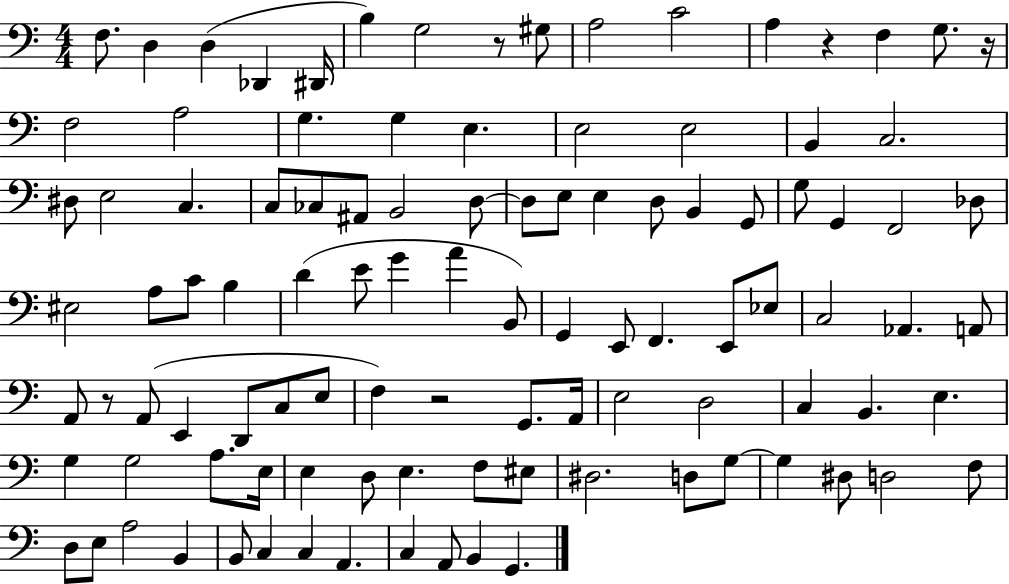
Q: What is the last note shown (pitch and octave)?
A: G2